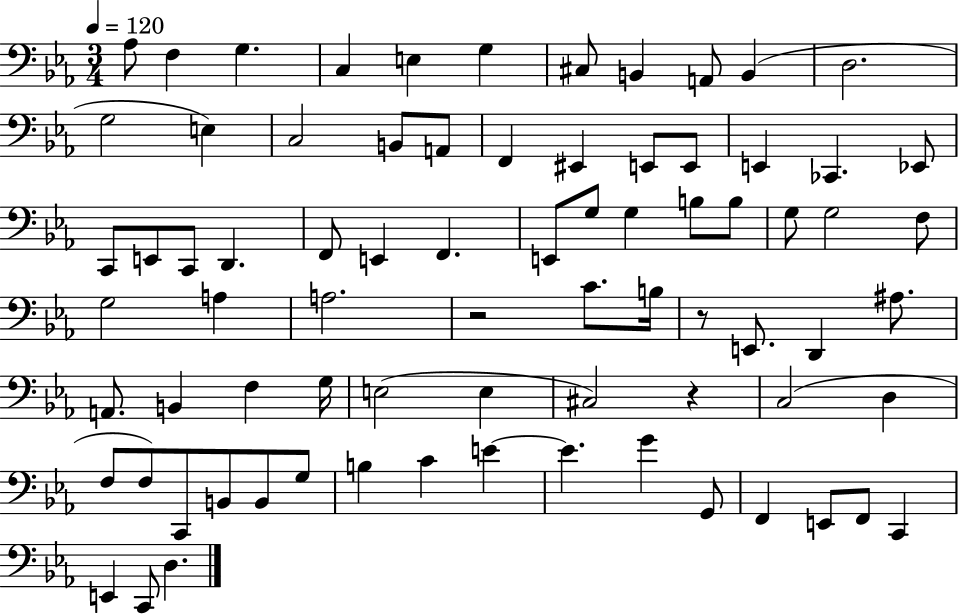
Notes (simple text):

Ab3/e F3/q G3/q. C3/q E3/q G3/q C#3/e B2/q A2/e B2/q D3/h. G3/h E3/q C3/h B2/e A2/e F2/q E#2/q E2/e E2/e E2/q Cb2/q. Eb2/e C2/e E2/e C2/e D2/q. F2/e E2/q F2/q. E2/e G3/e G3/q B3/e B3/e G3/e G3/h F3/e G3/h A3/q A3/h. R/h C4/e. B3/s R/e E2/e. D2/q A#3/e. A2/e. B2/q F3/q G3/s E3/h E3/q C#3/h R/q C3/h D3/q F3/e F3/e C2/e B2/e B2/e G3/e B3/q C4/q E4/q E4/q. G4/q G2/e F2/q E2/e F2/e C2/q E2/q C2/e D3/q.